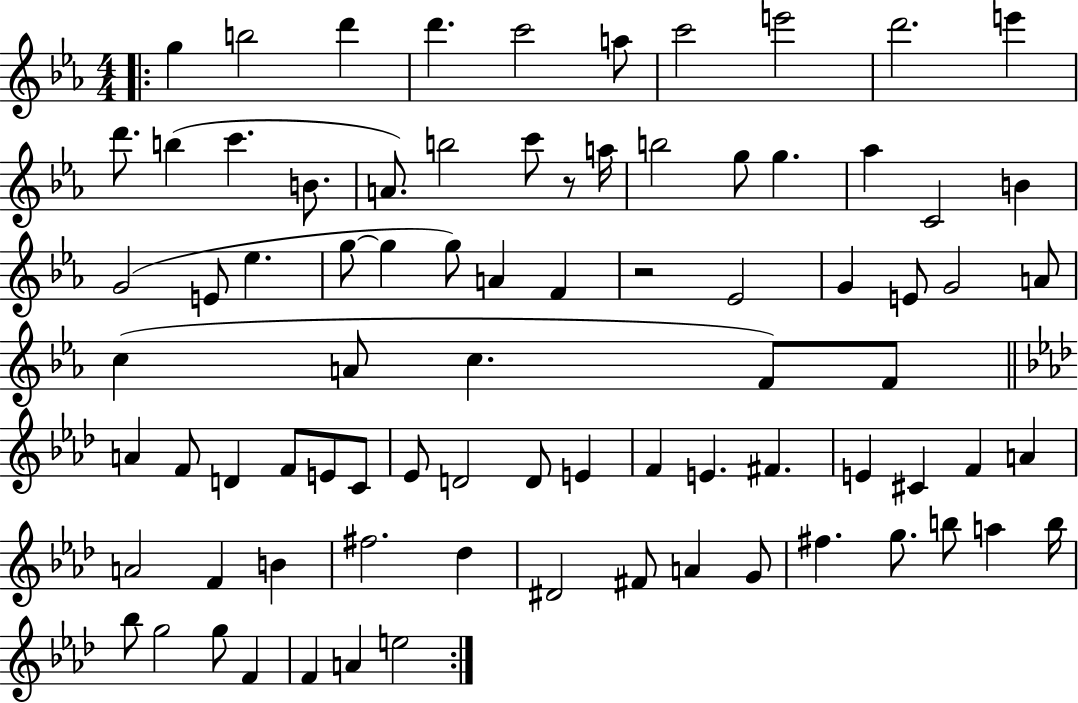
{
  \clef treble
  \numericTimeSignature
  \time 4/4
  \key ees \major
  \repeat volta 2 { \bar ".|:" g''4 b''2 d'''4 | d'''4. c'''2 a''8 | c'''2 e'''2 | d'''2. e'''4 | \break d'''8. b''4( c'''4. b'8. | a'8.) b''2 c'''8 r8 a''16 | b''2 g''8 g''4. | aes''4 c'2 b'4 | \break g'2( e'8 ees''4. | g''8~ g''4 g''8) a'4 f'4 | r2 ees'2 | g'4 e'8 g'2 a'8 | \break c''4( a'8 c''4. f'8) f'8 | \bar "||" \break \key aes \major a'4 f'8 d'4 f'8 e'8 c'8 | ees'8 d'2 d'8 e'4 | f'4 e'4. fis'4. | e'4 cis'4 f'4 a'4 | \break a'2 f'4 b'4 | fis''2. des''4 | dis'2 fis'8 a'4 g'8 | fis''4. g''8. b''8 a''4 b''16 | \break bes''8 g''2 g''8 f'4 | f'4 a'4 e''2 | }
}